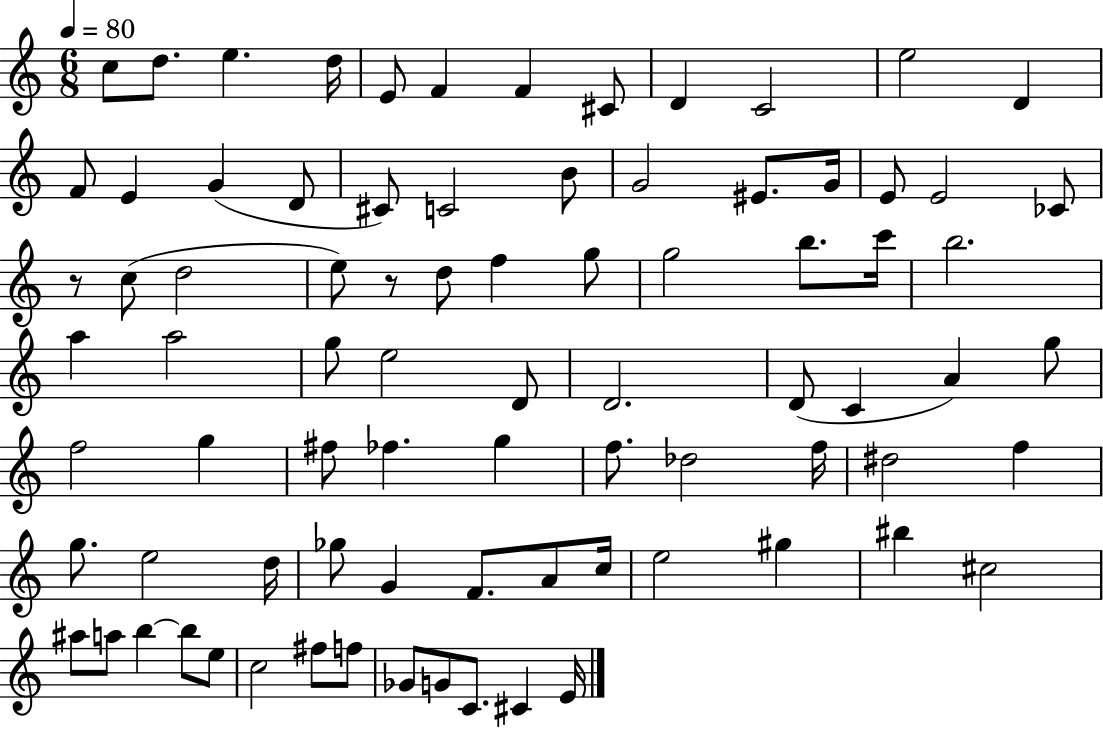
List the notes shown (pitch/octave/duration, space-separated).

C5/e D5/e. E5/q. D5/s E4/e F4/q F4/q C#4/e D4/q C4/h E5/h D4/q F4/e E4/q G4/q D4/e C#4/e C4/h B4/e G4/h E#4/e. G4/s E4/e E4/h Cb4/e R/e C5/e D5/h E5/e R/e D5/e F5/q G5/e G5/h B5/e. C6/s B5/h. A5/q A5/h G5/e E5/h D4/e D4/h. D4/e C4/q A4/q G5/e F5/h G5/q F#5/e Fb5/q. G5/q F5/e. Db5/h F5/s D#5/h F5/q G5/e. E5/h D5/s Gb5/e G4/q F4/e. A4/e C5/s E5/h G#5/q B#5/q C#5/h A#5/e A5/e B5/q B5/e E5/e C5/h F#5/e F5/e Gb4/e G4/e C4/e. C#4/q E4/s